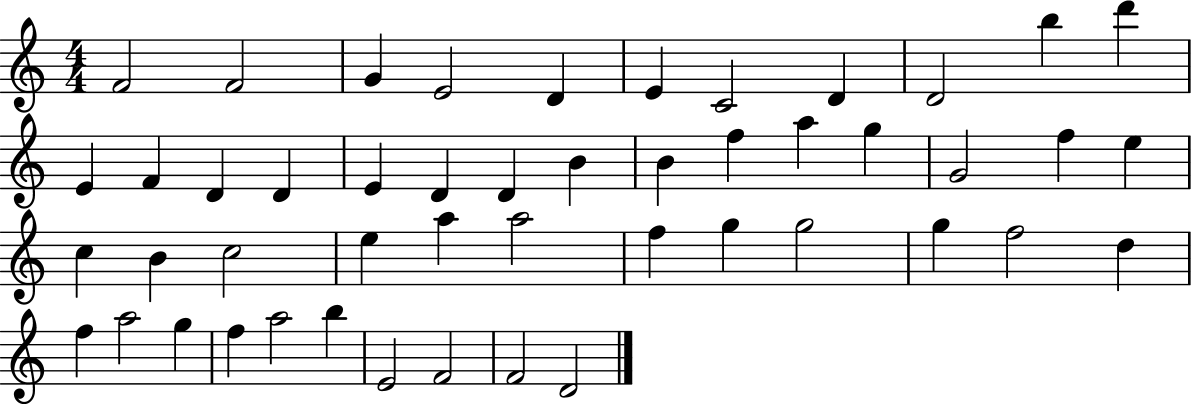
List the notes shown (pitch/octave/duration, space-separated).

F4/h F4/h G4/q E4/h D4/q E4/q C4/h D4/q D4/h B5/q D6/q E4/q F4/q D4/q D4/q E4/q D4/q D4/q B4/q B4/q F5/q A5/q G5/q G4/h F5/q E5/q C5/q B4/q C5/h E5/q A5/q A5/h F5/q G5/q G5/h G5/q F5/h D5/q F5/q A5/h G5/q F5/q A5/h B5/q E4/h F4/h F4/h D4/h